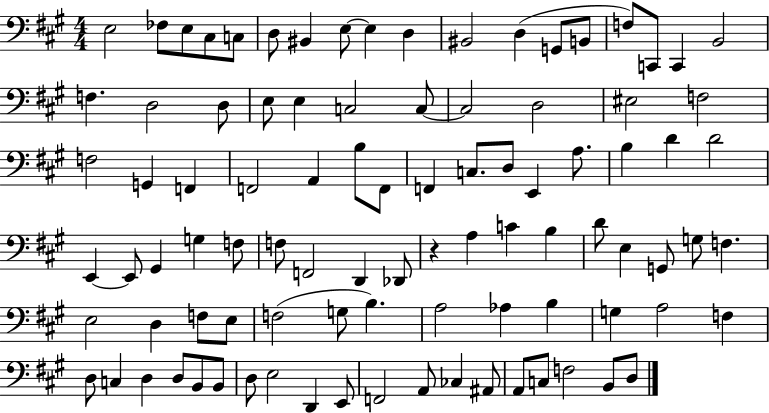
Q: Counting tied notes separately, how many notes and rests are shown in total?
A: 94